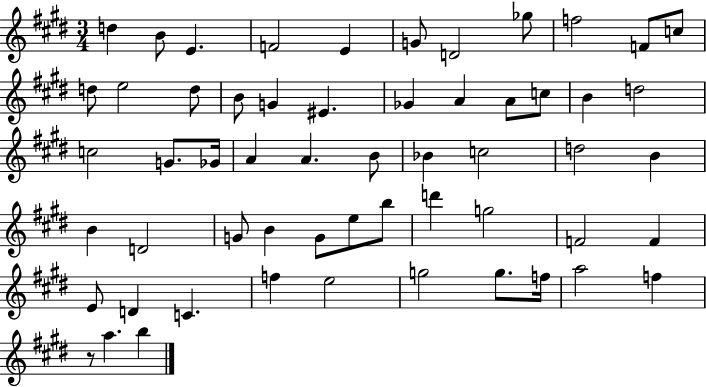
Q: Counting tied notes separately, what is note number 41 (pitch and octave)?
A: D6